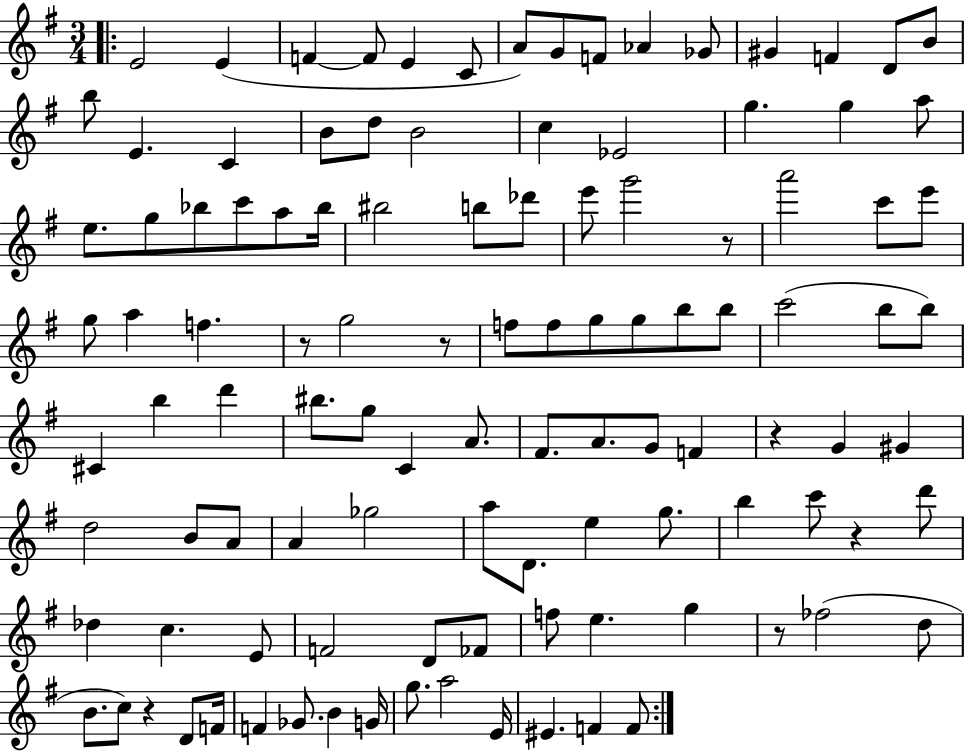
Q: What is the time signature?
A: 3/4